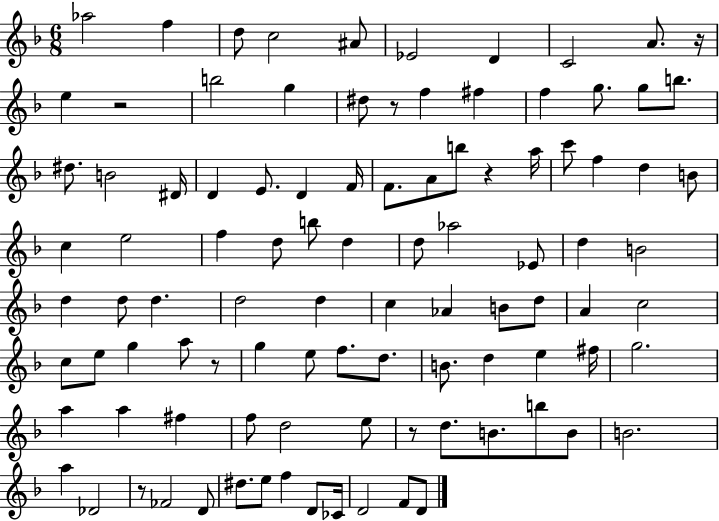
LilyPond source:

{
  \clef treble
  \numericTimeSignature
  \time 6/8
  \key f \major
  aes''2 f''4 | d''8 c''2 ais'8 | ees'2 d'4 | c'2 a'8. r16 | \break e''4 r2 | b''2 g''4 | dis''8 r8 f''4 fis''4 | f''4 g''8. g''8 b''8. | \break dis''8. b'2 dis'16 | d'4 e'8. d'4 f'16 | f'8. a'8 b''8 r4 a''16 | c'''8 f''4 d''4 b'8 | \break c''4 e''2 | f''4 d''8 b''8 d''4 | d''8 aes''2 ees'8 | d''4 b'2 | \break d''4 d''8 d''4. | d''2 d''4 | c''4 aes'4 b'8 d''8 | a'4 c''2 | \break c''8 e''8 g''4 a''8 r8 | g''4 e''8 f''8. d''8. | b'8. d''4 e''4 fis''16 | g''2. | \break a''4 a''4 fis''4 | f''8 d''2 e''8 | r8 d''8. b'8. b''8 b'8 | b'2. | \break a''4 des'2 | r8 fes'2 d'8 | dis''8. e''8 f''4 d'8 ces'16 | d'2 f'8 d'8 | \break \bar "|."
}